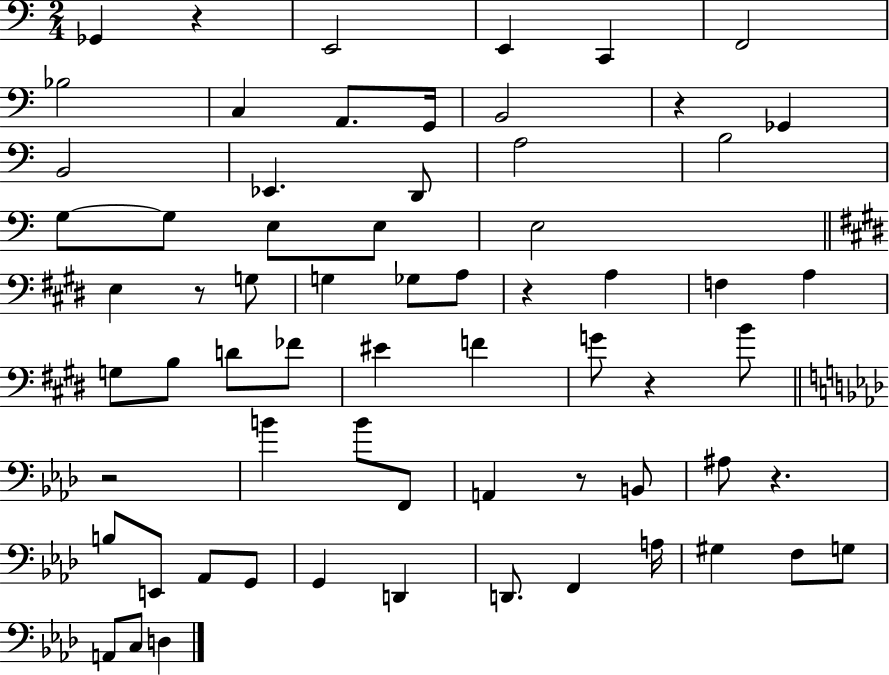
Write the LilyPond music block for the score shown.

{
  \clef bass
  \numericTimeSignature
  \time 2/4
  \key c \major
  ges,4 r4 | e,2 | e,4 c,4 | f,2 | \break bes2 | c4 a,8. g,16 | b,2 | r4 ges,4 | \break b,2 | ees,4. d,8 | a2 | b2 | \break g8~ g8 e8 e8 | e2 | \bar "||" \break \key e \major e4 r8 g8 | g4 ges8 a8 | r4 a4 | f4 a4 | \break g8 b8 d'8 fes'8 | eis'4 f'4 | g'8 r4 b'8 | \bar "||" \break \key aes \major r2 | b'4 b'8 f,8 | a,4 r8 b,8 | ais8 r4. | \break b8 e,8 aes,8 g,8 | g,4 d,4 | d,8. f,4 a16 | gis4 f8 g8 | \break a,8 c8 d4 | \bar "|."
}